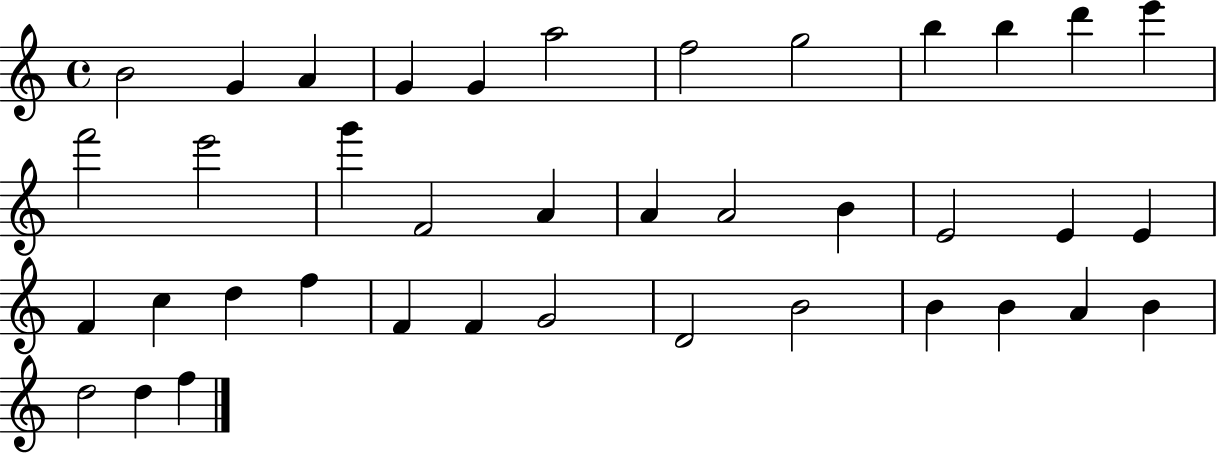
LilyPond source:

{
  \clef treble
  \time 4/4
  \defaultTimeSignature
  \key c \major
  b'2 g'4 a'4 | g'4 g'4 a''2 | f''2 g''2 | b''4 b''4 d'''4 e'''4 | \break f'''2 e'''2 | g'''4 f'2 a'4 | a'4 a'2 b'4 | e'2 e'4 e'4 | \break f'4 c''4 d''4 f''4 | f'4 f'4 g'2 | d'2 b'2 | b'4 b'4 a'4 b'4 | \break d''2 d''4 f''4 | \bar "|."
}